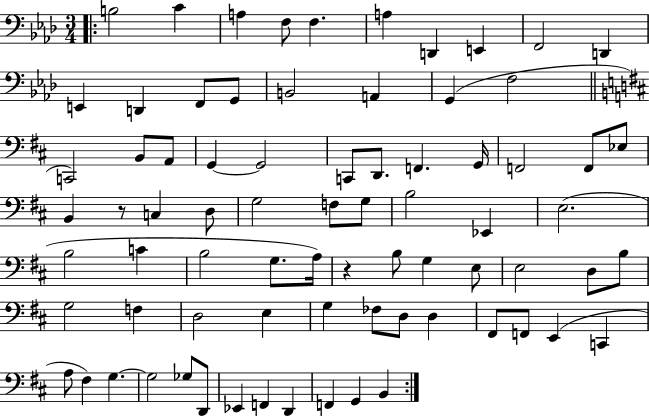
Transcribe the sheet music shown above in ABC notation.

X:1
T:
M:3/4
L:1/8
K:Ab clef=bass
|: =B,4 C2 | =A,2 F, F,3 | =A,2 =D,,2 =E,,2 | F,,4 =D,,2 |
=E,,2 =D,,2 F,, G,, | =B,,4 =A,,2 | (G,,2 F,4 ||
K:Bm clef=bass
=C,,4) B,, A,, | G,,2- G,,4 | =C,, D,,3/2 =F,,3 G,,/2 | =F,,4 =F,, _E, |
B,,2 z =C,2 D, | G,4 =F, G, | B,4 _E,,2 | (E,6 |
B,4 =C2 | B,4 G,3/2 A,/2) | z2 B, G,2 E, | E,4 D, B, |
G,4 =F,2 | D,4 E,2 | G,2 _F, D, D,2 | F,, =F,, (E,,2 =C,,2 |
A, F,2) G,3- | G,4 _G, D,, | _E,,2 =F,,2 D,,2 | =F,,2 G,,2 B,,2 :|